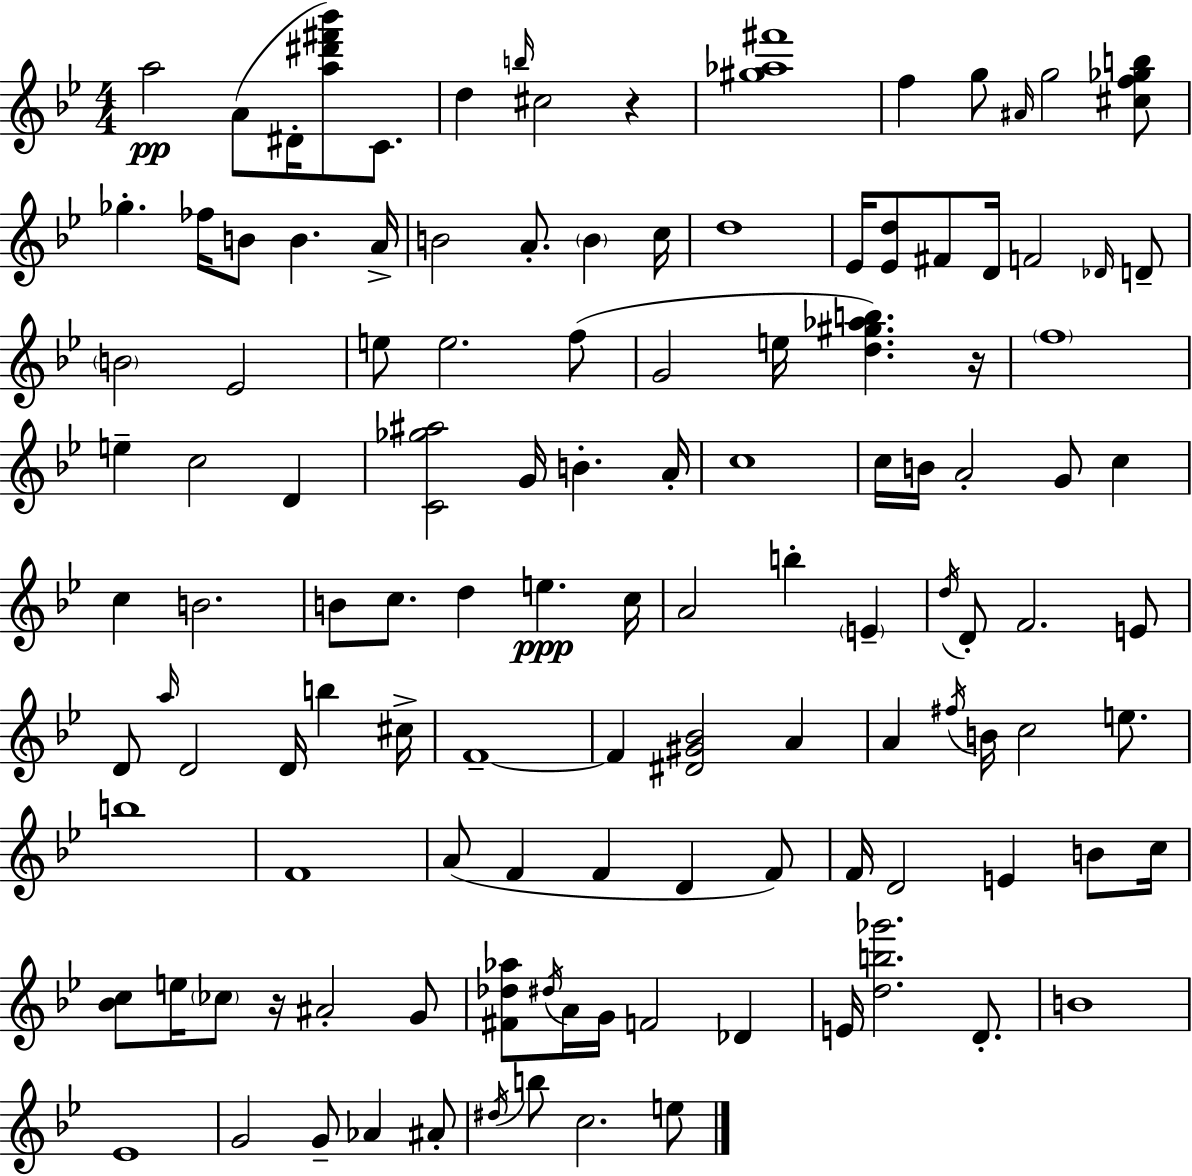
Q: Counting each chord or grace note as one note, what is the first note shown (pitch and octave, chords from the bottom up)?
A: A5